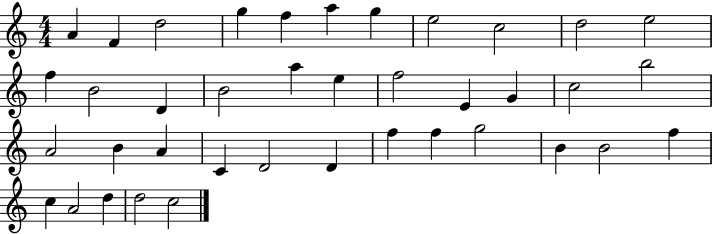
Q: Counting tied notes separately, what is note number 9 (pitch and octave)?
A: C5